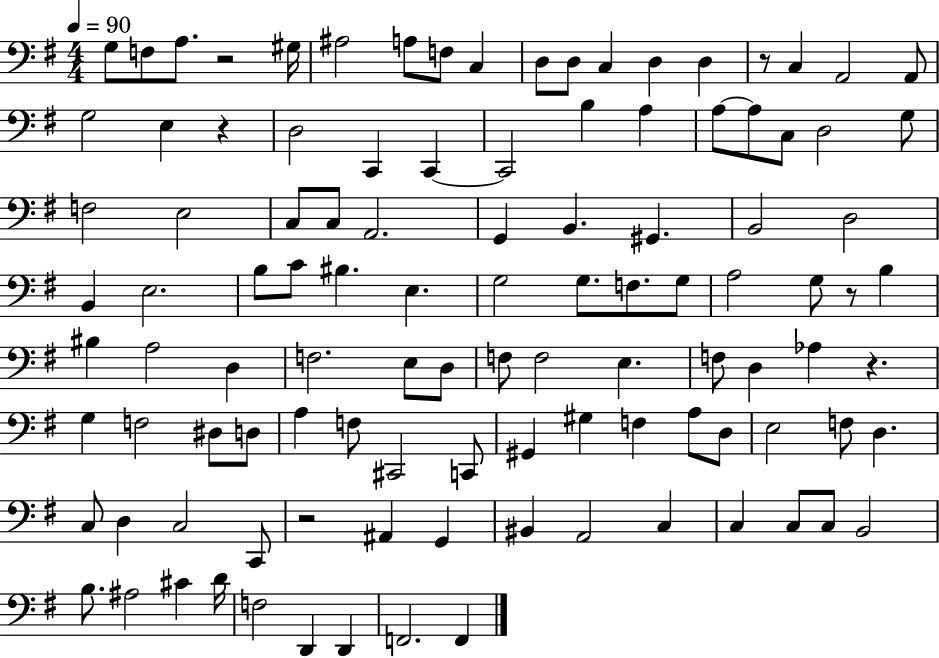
G3/e F3/e A3/e. R/h G#3/s A#3/h A3/e F3/e C3/q D3/e D3/e C3/q D3/q D3/q R/e C3/q A2/h A2/e G3/h E3/q R/q D3/h C2/q C2/q C2/h B3/q A3/q A3/e A3/e C3/e D3/h G3/e F3/h E3/h C3/e C3/e A2/h. G2/q B2/q. G#2/q. B2/h D3/h B2/q E3/h. B3/e C4/e B#3/q. E3/q. G3/h G3/e. F3/e. G3/e A3/h G3/e R/e B3/q B#3/q A3/h D3/q F3/h. E3/e D3/e F3/e F3/h E3/q. F3/e D3/q Ab3/q R/q. G3/q F3/h D#3/e D3/e A3/q F3/e C#2/h C2/e G#2/q G#3/q F3/q A3/e D3/e E3/h F3/e D3/q. C3/e D3/q C3/h C2/e R/h A#2/q G2/q B#2/q A2/h C3/q C3/q C3/e C3/e B2/h B3/e. A#3/h C#4/q D4/s F3/h D2/q D2/q F2/h. F2/q